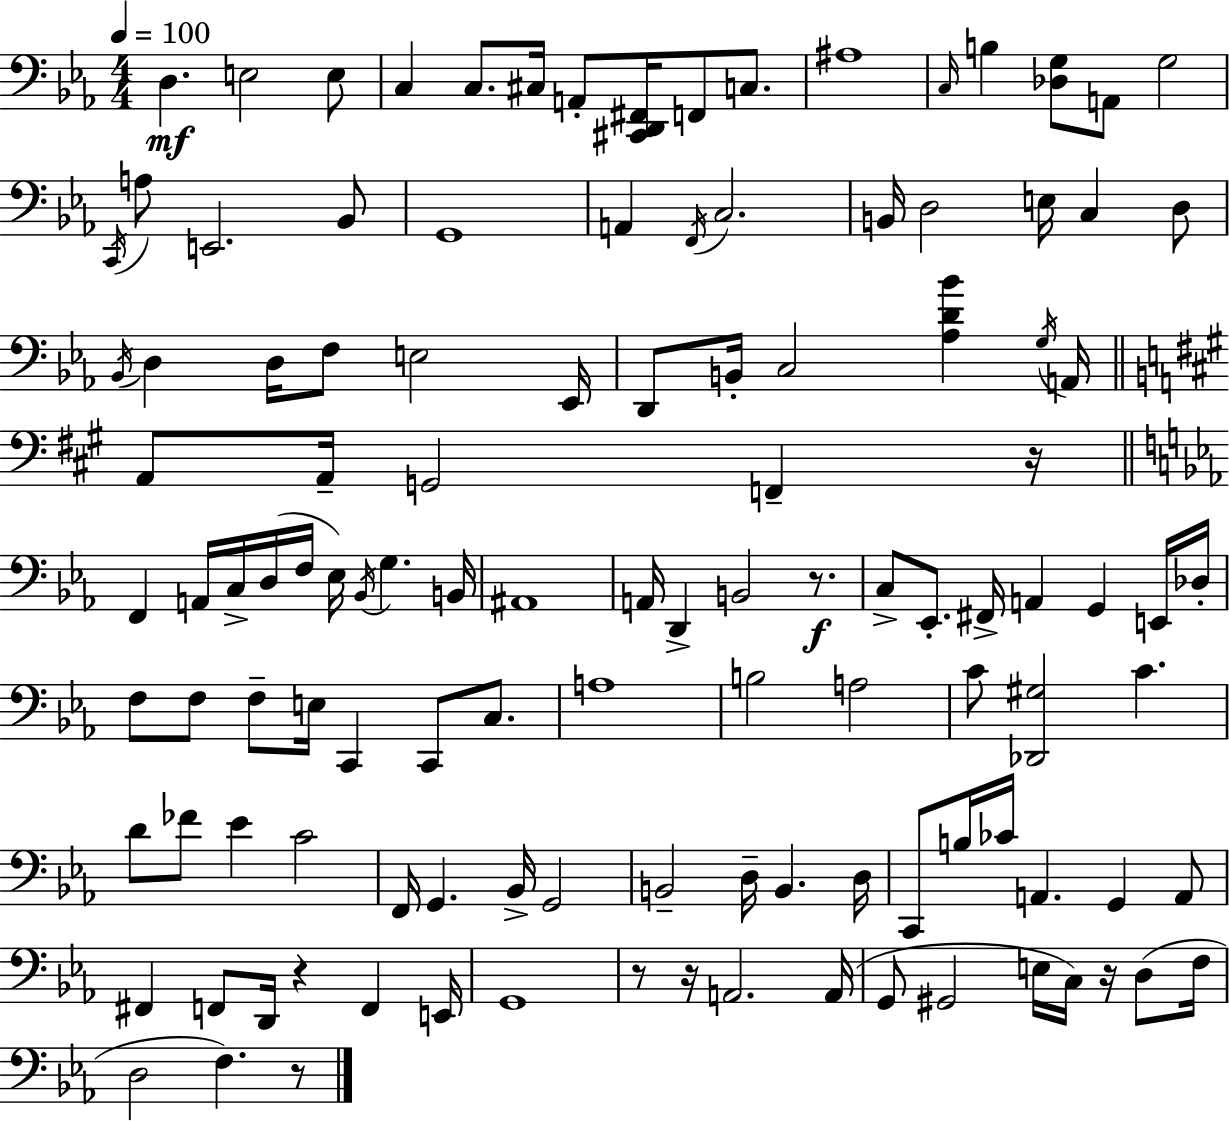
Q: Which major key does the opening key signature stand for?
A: Eb major